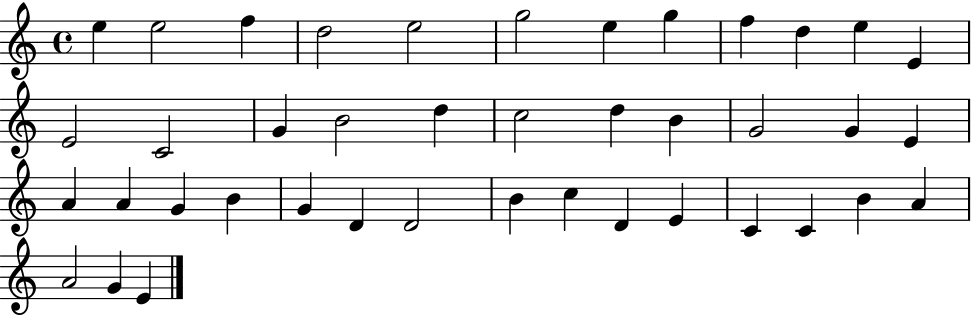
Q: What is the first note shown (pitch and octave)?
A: E5